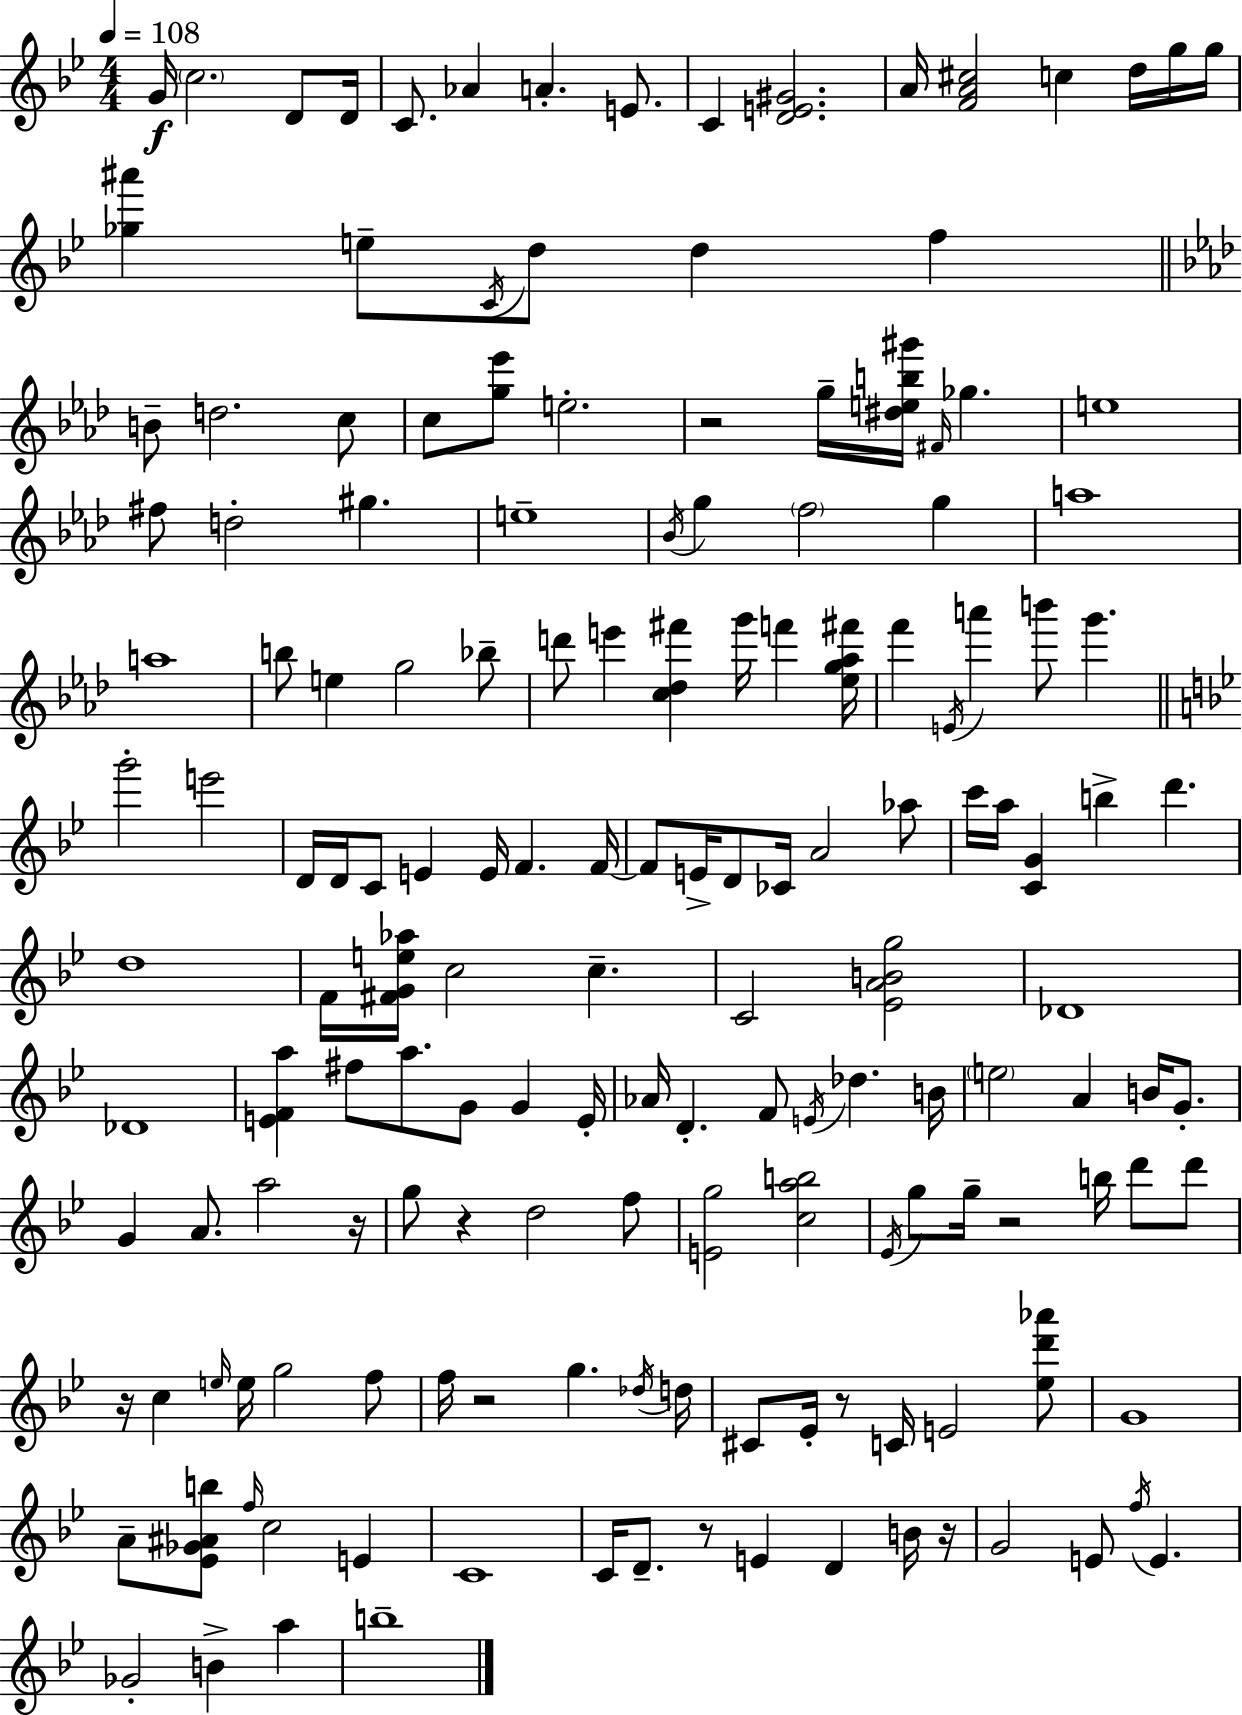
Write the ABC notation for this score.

X:1
T:
M:4/4
L:1/8
Q:1/4=108
K:Gm
!f!G/2 c6 D D/2 | C3/2 _A2 .=A3 =E3/2 | C2 [D=E^G]6 | A/2 [FA^c]4 =c2 d/2 g/2 g/2 |
[_g^a']2 !tenuto!=e {/C/2} d d2 f2 ||
K:Ab
!tenuto!=B =d6 c | c [ge'] .=e6 | z4 !tenuto!g/2 [^d=e=b^g']/2 {^F/2} _g3 | =e8 |
^f .=d4 ^g3 | !tenuto!=e8 | {/B/2} g2 f4 g2 | =a8 |
=a8 | =b =e2 g4 !tenuto!_b | =d' =e'2 [c_d^f']2 g'/2 =f'2 [_ega^f']/2 | f'2 {/=E/2} =a'2 =b' g'3 ||
K:Bb
.g'4 =e'4 | D/2 D/2 C =E2 =E/2 F3 F/2- | F !accent!=E/2 D _C/2 A4 _a | c'/2 a/2 [CG]2 !accent!=b2 d'3 |
d8 | F/2 [^FG=e_a]/2 c4 !tenuto!c3 | C4 [EA=Bg]4 | _D8 |
_D8 | [=EFa]2 ^f a3/2 G G2 .=E/2 | _A/2 .D3 F {/=E/2} _d3 =B/2 | =e4 A2 =B/2 .G3/2 |
G2 A3/2 a4 z/2 | g z2 d4 f | [=Eg]4 [ca=b]4 | {/E/2} g !tenuto!g/2 z4 =b/2 d' d' |
z/2 c2 {=e/2} =e/2 g4 f | f/2 z4 g3 {/_d/2} =d/2 | ^C .E/2 z =C/2 =E4 [_ed'_a'] | G8 |
!tenuto!A [E_G^A=b] {f/2} c4 =E2 | C8 | C/2 !tenuto!D3/2 z =E2 D2 =B/2 z/2 | G4 =E {/f/2} =E3 |
._G4 !accent!=B2 a2 | !tenuto!=b8 |]